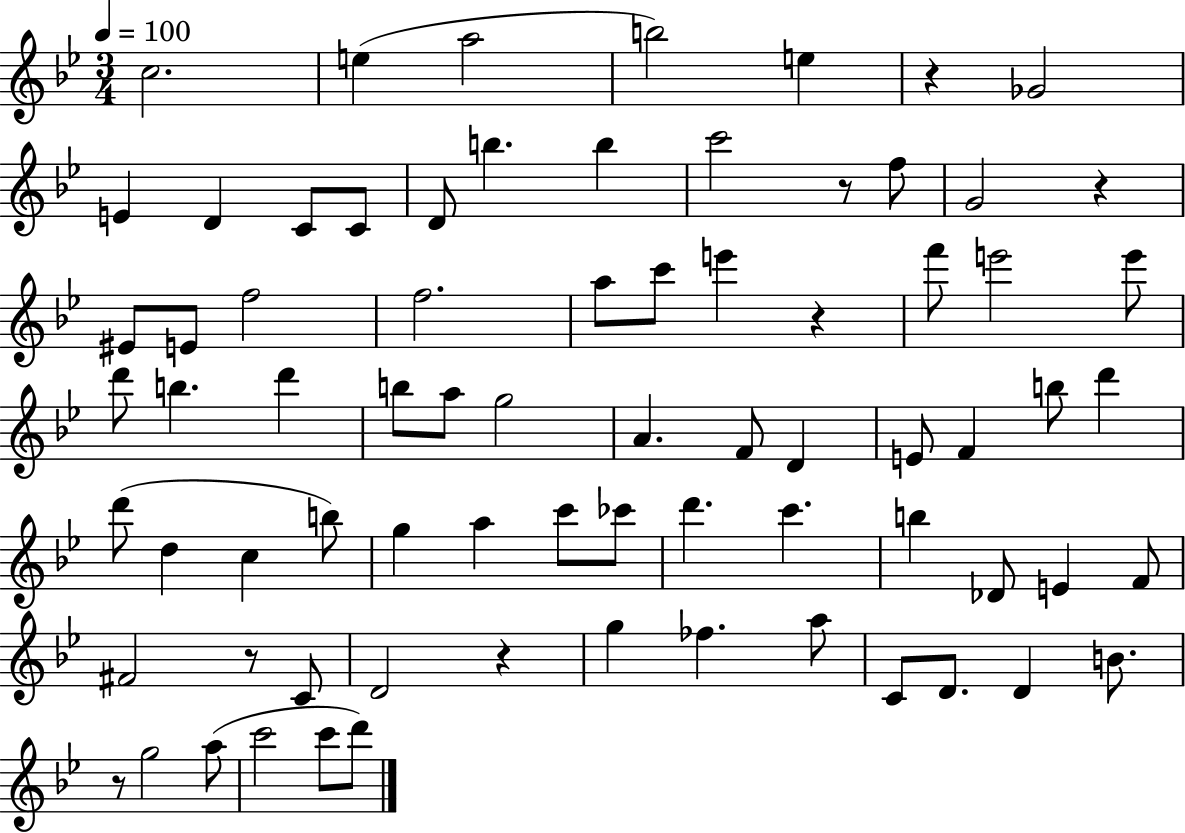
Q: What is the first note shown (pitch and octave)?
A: C5